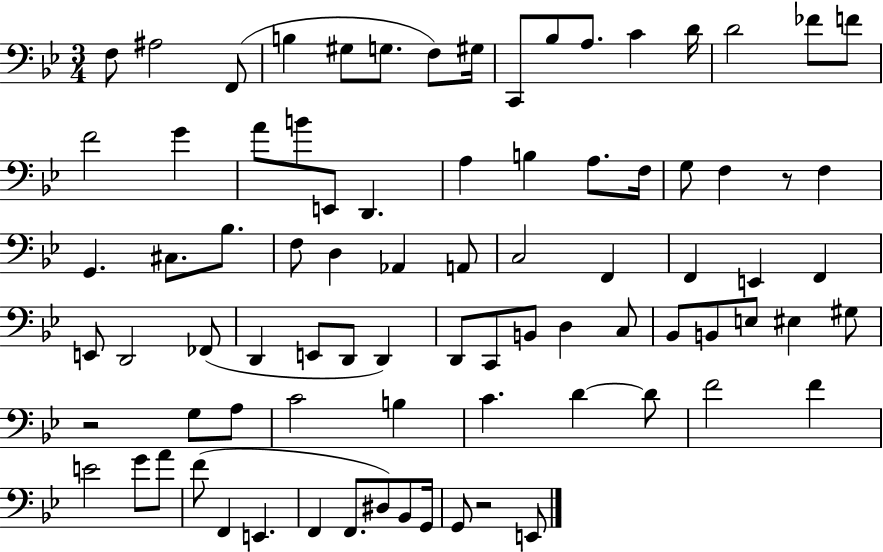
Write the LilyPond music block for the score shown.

{
  \clef bass
  \numericTimeSignature
  \time 3/4
  \key bes \major
  f8 ais2 f,8( | b4 gis8 g8. f8) gis16 | c,8 bes8 a8. c'4 d'16 | d'2 fes'8 f'8 | \break f'2 g'4 | a'8 b'8 e,8 d,4. | a4 b4 a8. f16 | g8 f4 r8 f4 | \break g,4. cis8. bes8. | f8 d4 aes,4 a,8 | c2 f,4 | f,4 e,4 f,4 | \break e,8 d,2 fes,8( | d,4 e,8 d,8 d,4) | d,8 c,8 b,8 d4 c8 | bes,8 b,8 e8 eis4 gis8 | \break r2 g8 a8 | c'2 b4 | c'4. d'4~ d'8 | f'2 f'4 | \break e'2 g'8 a'8 | f'8( f,4 e,4. | f,4 f,8. dis8) bes,8 g,16 | g,8 r2 e,8 | \break \bar "|."
}